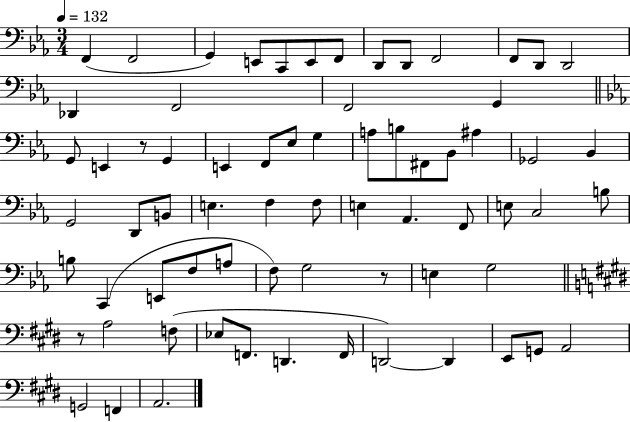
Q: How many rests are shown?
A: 3